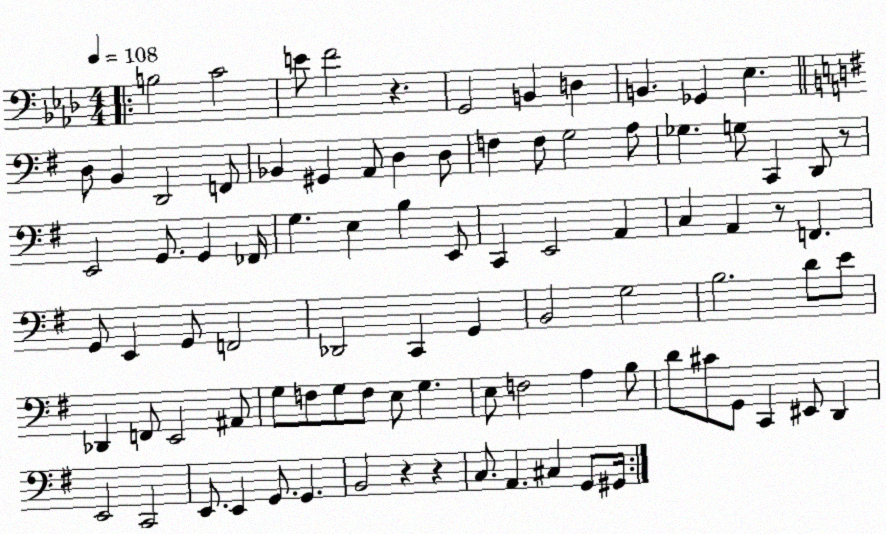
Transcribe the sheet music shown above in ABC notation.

X:1
T:
M:4/4
L:1/8
Q:1/4=108
K:Ab clef=bass
|: =B,4 C4 | =E F4 z3 | G,,4 =B,,2 =D,2 | =B,,3 _G,,2 E,3 ||
K:Em clef=bass
D, B,,2 D,,4 =F,, | _B,,2 ^G,,2 A,, D,2 D, | =F,2 =F, G,4 A, | _G,3 =G, C,,2 D,, z |
E,,4 G,,3/2 G,,2 _F,,/2 | G,3 E,2 B,2 E,, | C,,2 E,,4 A,,2 | C,2 A,,2 z =F,,3 |
G,, E,,2 G,, =F,,4 | _D,,4 C,,2 G,,2 | B,,4 G,4 | B,6 D E |
_D,,2 =F,, E,,4 ^A,, | G, =F, G, =F, E, G,3 | E, =F,4 A,2 B, | D ^C G,, =C,,2 ^E,, D,,2 |
E,,4 C,,4 | E,,3/2 E,,2 G,,3/2 G,,3 | B,,4 z2 z2 | C,3/2 A,,3 ^C,2 G,, ^G,,/2 :|